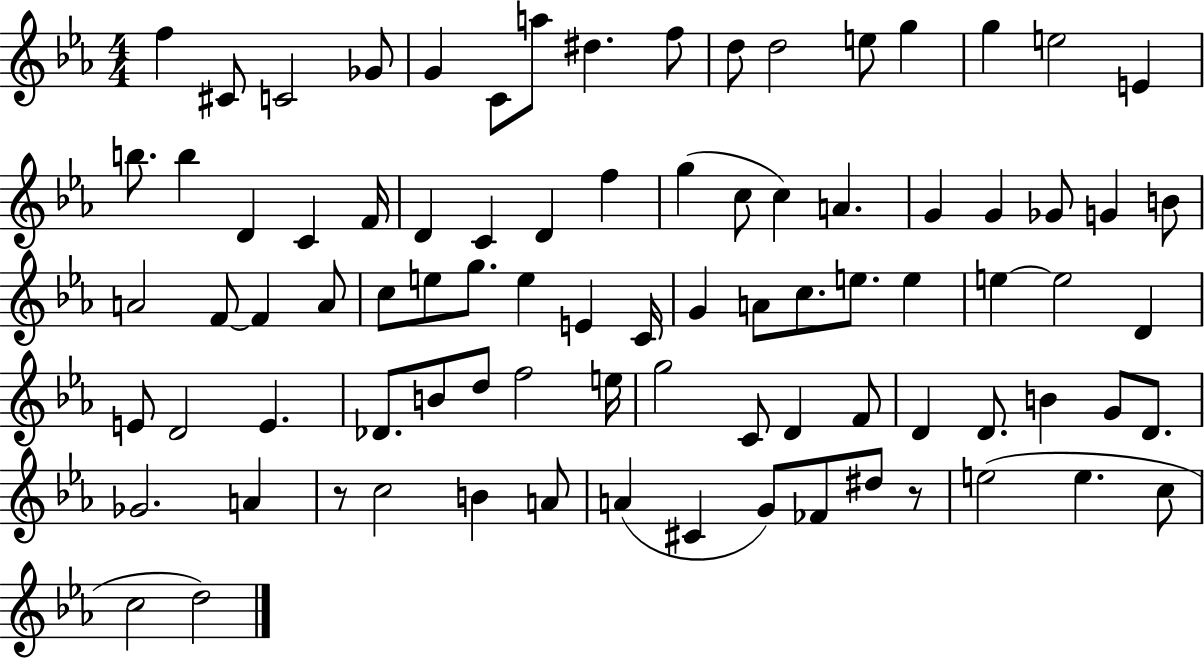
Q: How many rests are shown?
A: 2